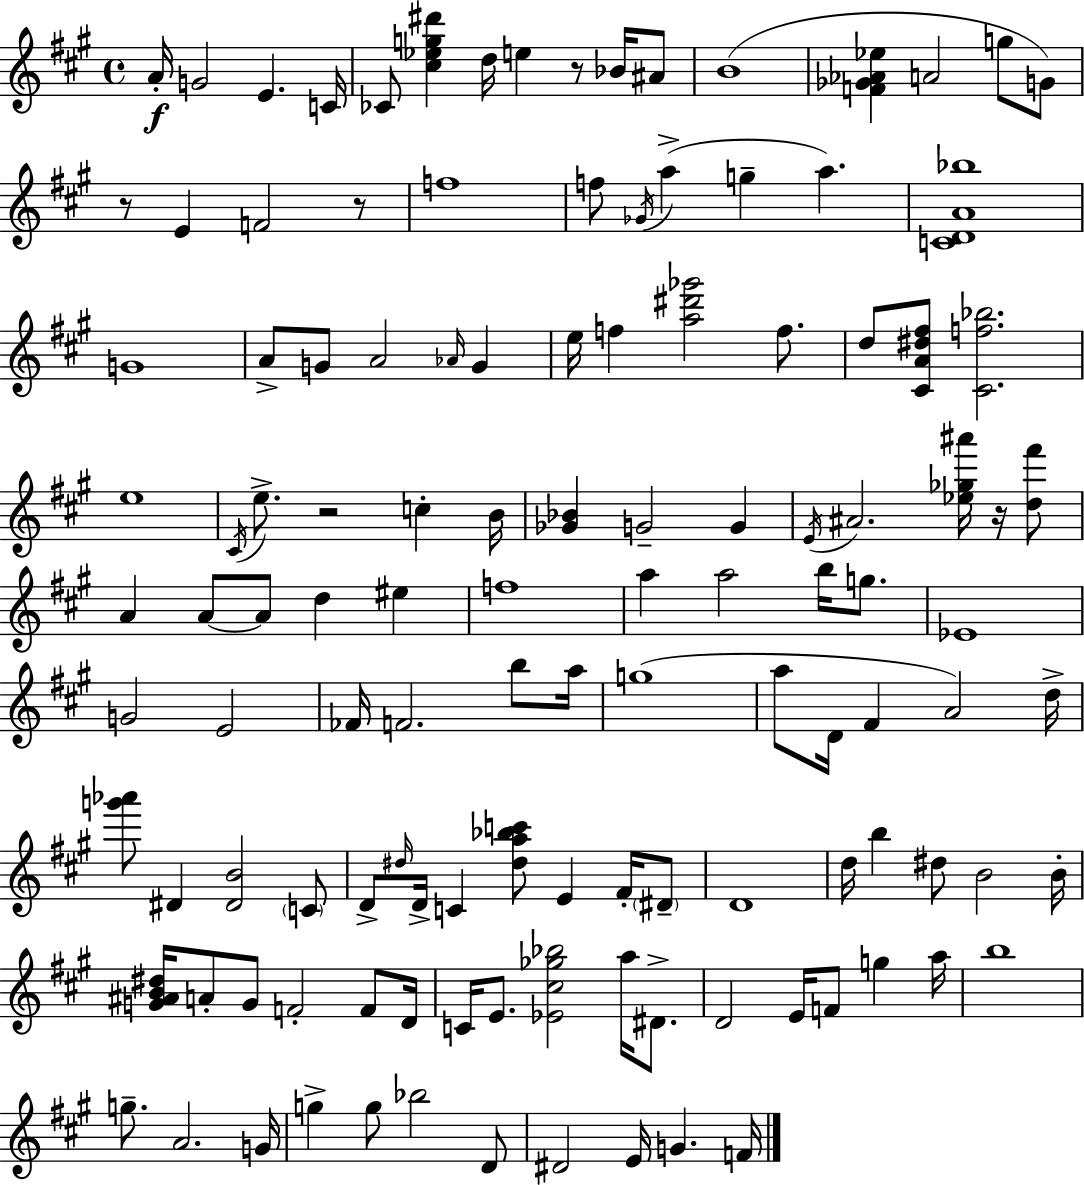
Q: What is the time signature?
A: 4/4